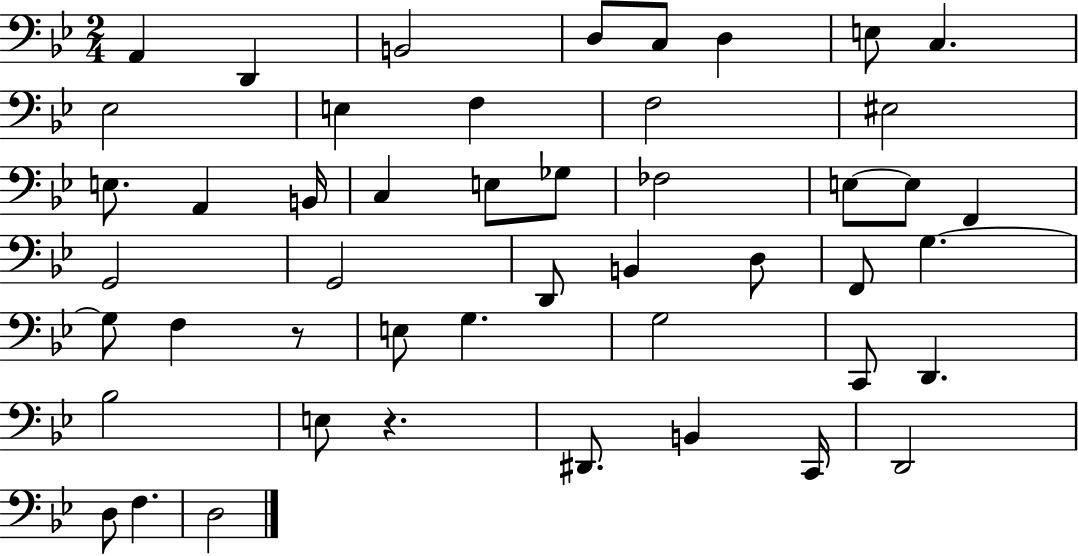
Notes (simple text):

A2/q D2/q B2/h D3/e C3/e D3/q E3/e C3/q. Eb3/h E3/q F3/q F3/h E#3/h E3/e. A2/q B2/s C3/q E3/e Gb3/e Fb3/h E3/e E3/e F2/q G2/h G2/h D2/e B2/q D3/e F2/e G3/q. G3/e F3/q R/e E3/e G3/q. G3/h C2/e D2/q. Bb3/h E3/e R/q. D#2/e. B2/q C2/s D2/h D3/e F3/q. D3/h